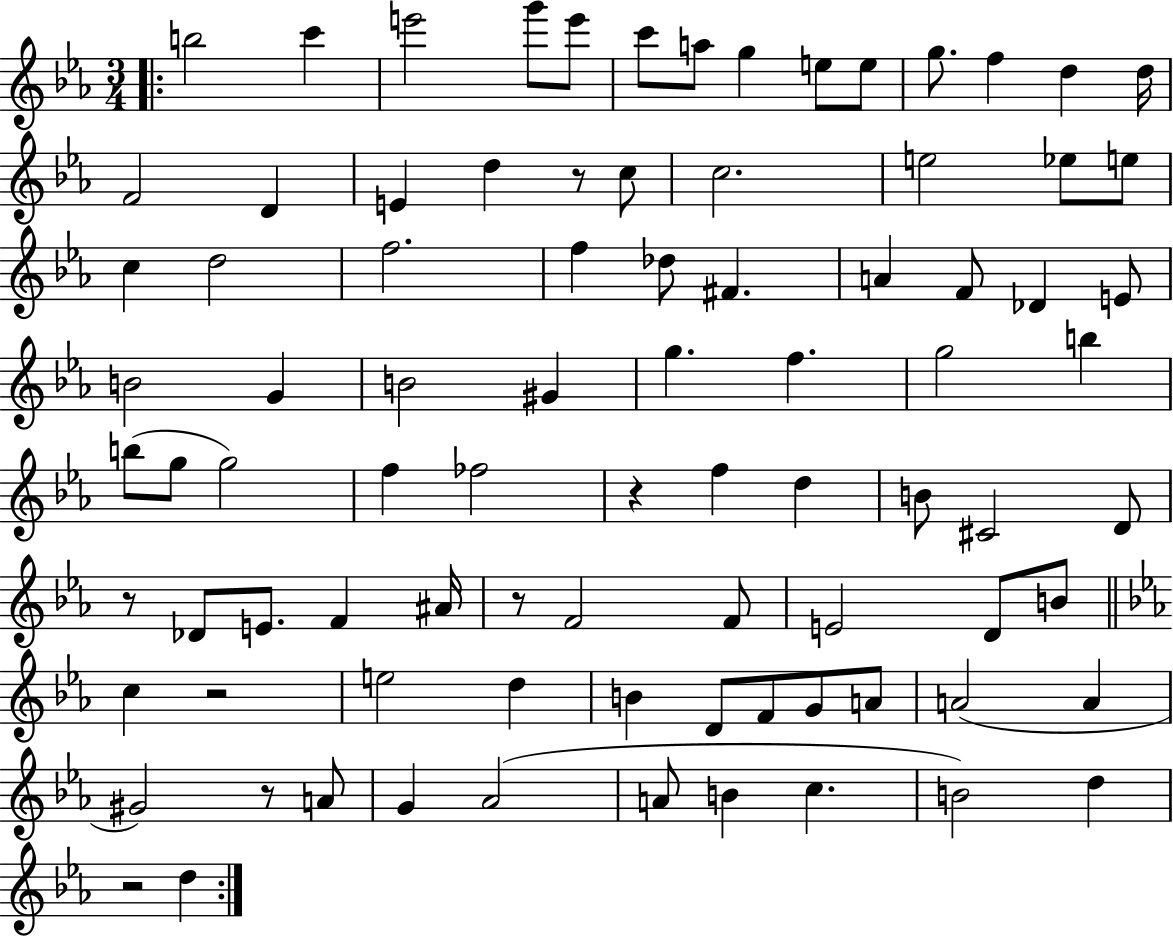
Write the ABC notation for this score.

X:1
T:
M:3/4
L:1/8
K:Eb
|: =b4 c'2 | =e'4 g' =e' | c' =a g2 =e =e | g3/2 f2 d2 d/2 |
F4 D2 | =E2 d2 z c | c6 | =e4 _e =e |
c2 d4 | f6 | f2 _d ^F3 | =A2 F _D2 =E |
=B4 G2 | =B4 ^G2 | g3 f3 | g4 =b2 |
(=b g g4) | f2 _f4 | z2 f2 d2 | =B ^C4 D |
z _D =E3/2 F2 ^A/2 | z F4 F | =E4 D =B ||
K:Eb
c2 z4 | =e4 d2 | =B2 D F G =A | (=A4 =A2 |
^G4) z =A | G2 (A4 | =A =B2 c3 | =B4) d2 |
z4 d2 :|